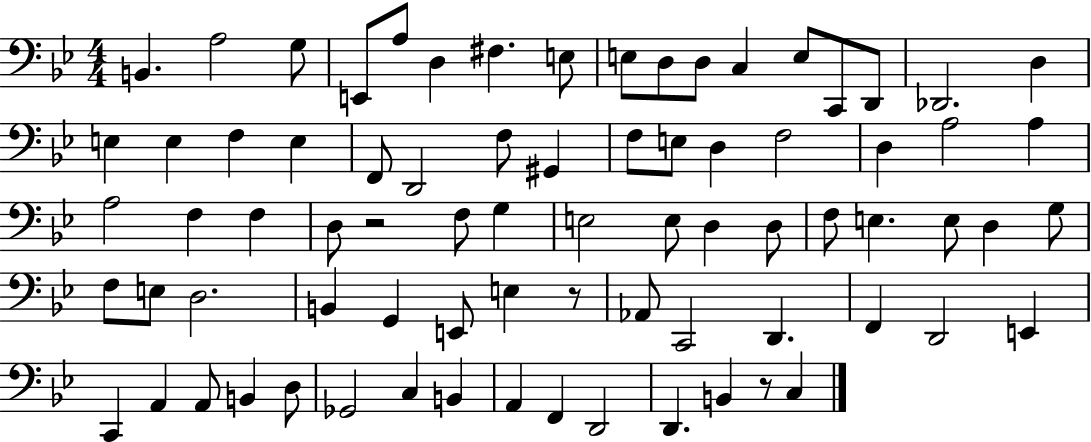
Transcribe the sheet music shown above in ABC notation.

X:1
T:
M:4/4
L:1/8
K:Bb clef=bass
=B,,3 A,4 G, | =E,, A, D,2 ^F,3 =E, | =E, D, D, C,2 =E, C,, D,, | _D,,6 =D,2 |
=E,2 =E,2 F,2 =E,2 | F,, D,,4 F, ^G,,2 | F, =E, D,2 F,4 | D,2 A,4 A,2 |
A,4 F,2 F,2 | D, z4 F, G,2 | =E,4 =E, D,2 D, | F, =E,3 =E, D,2 G, |
F, =E, D,6 | =B,,2 G,,2 =E,, =E,2 z | _A,, C,,4 D,,3 | F,,2 D,,4 =E,,2 |
C,,2 A,,2 A,, =B,,2 D, | _G,,4 C,2 =B,,2 | A,,2 F,,2 D,,4 | D,,3 =B,,2 z C,2 |]